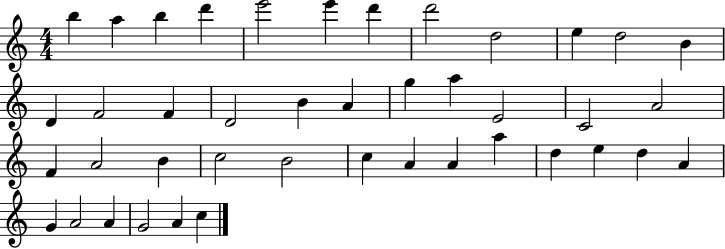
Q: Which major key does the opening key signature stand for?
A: C major